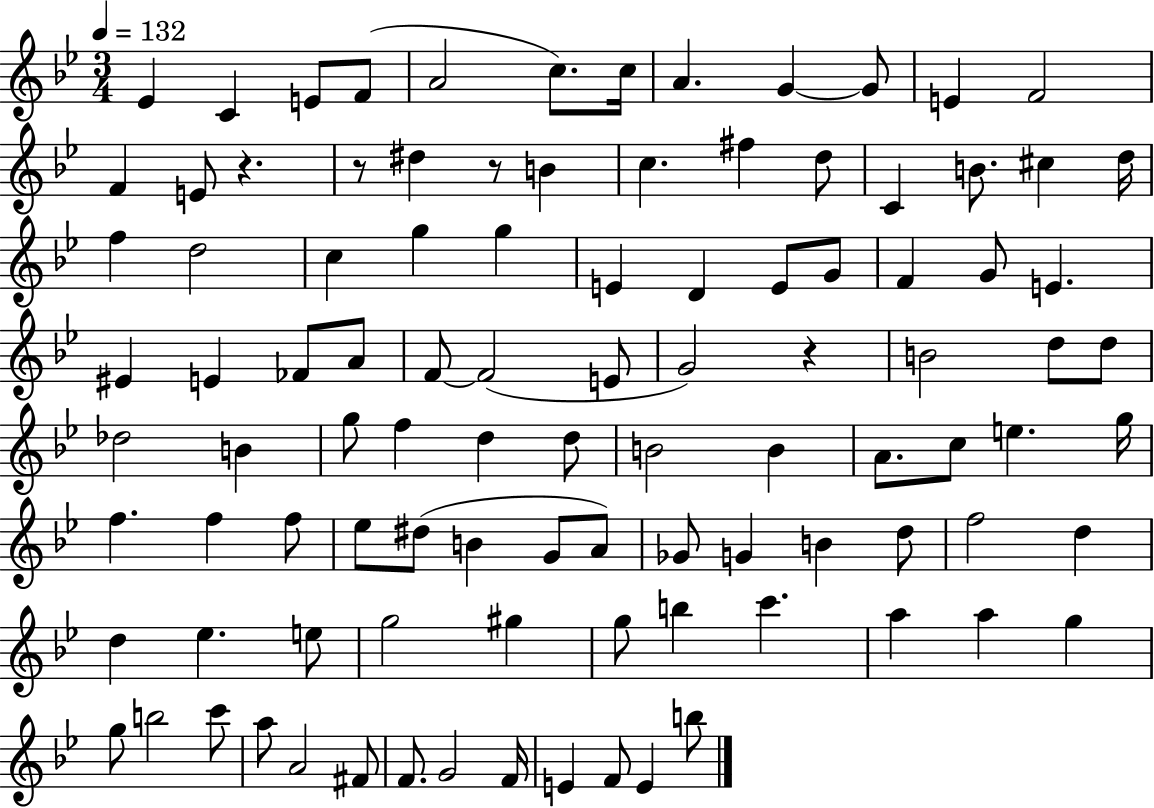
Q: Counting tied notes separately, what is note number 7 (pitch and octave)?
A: C5